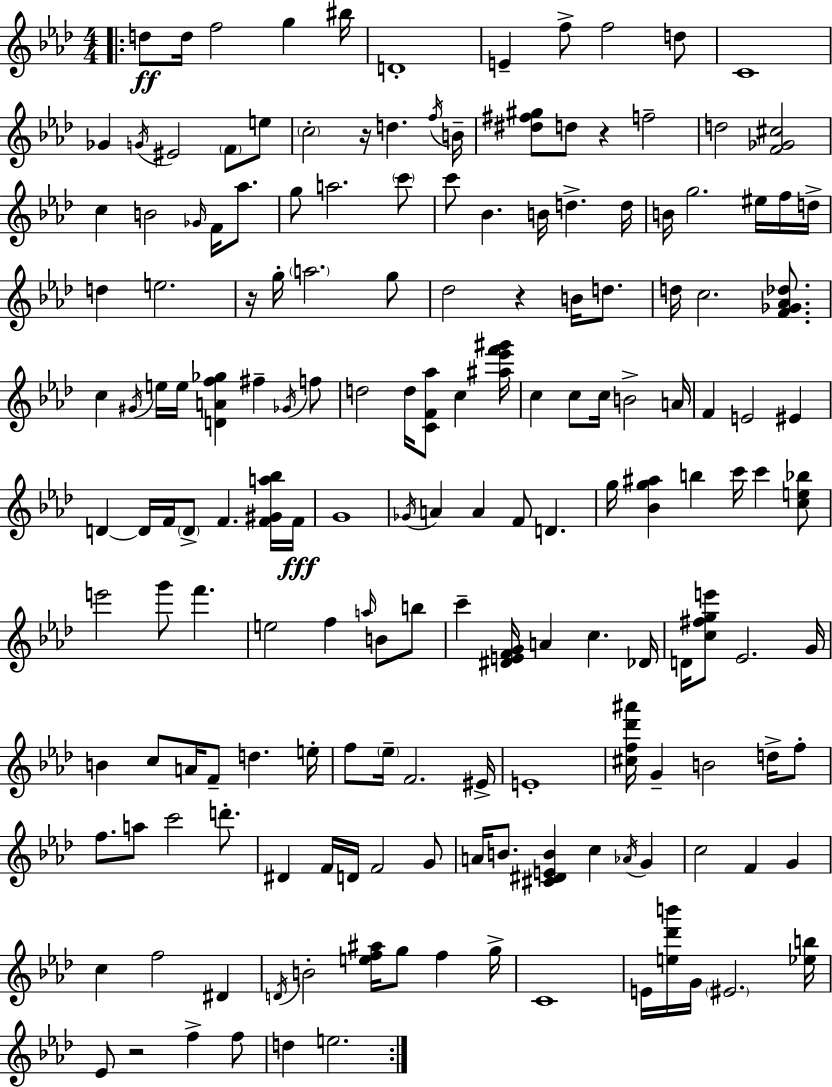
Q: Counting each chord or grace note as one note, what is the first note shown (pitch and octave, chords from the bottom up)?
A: D5